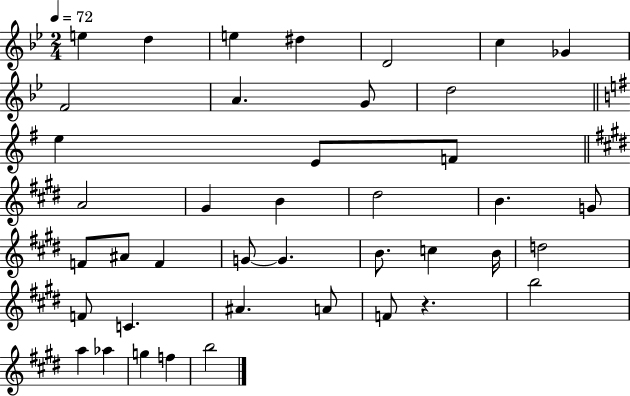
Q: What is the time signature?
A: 2/4